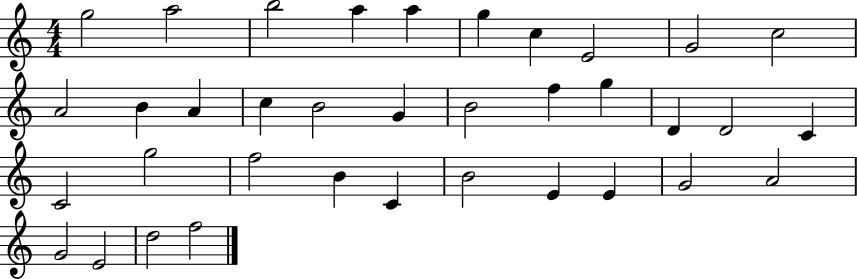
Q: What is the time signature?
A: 4/4